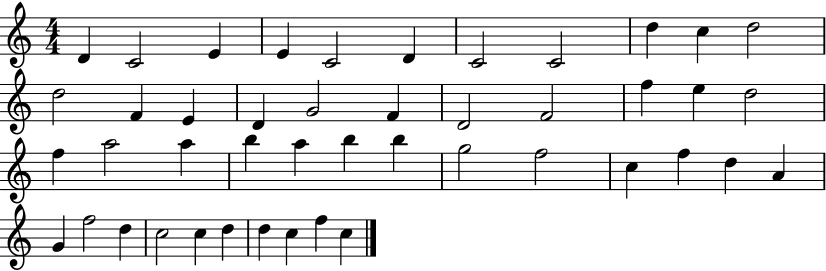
D4/q C4/h E4/q E4/q C4/h D4/q C4/h C4/h D5/q C5/q D5/h D5/h F4/q E4/q D4/q G4/h F4/q D4/h F4/h F5/q E5/q D5/h F5/q A5/h A5/q B5/q A5/q B5/q B5/q G5/h F5/h C5/q F5/q D5/q A4/q G4/q F5/h D5/q C5/h C5/q D5/q D5/q C5/q F5/q C5/q